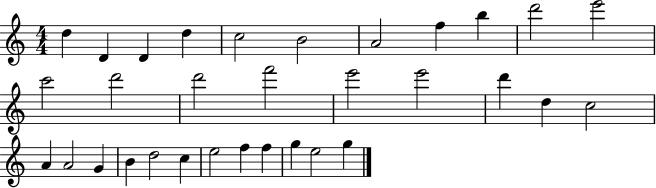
{
  \clef treble
  \numericTimeSignature
  \time 4/4
  \key c \major
  d''4 d'4 d'4 d''4 | c''2 b'2 | a'2 f''4 b''4 | d'''2 e'''2 | \break c'''2 d'''2 | d'''2 f'''2 | e'''2 e'''2 | d'''4 d''4 c''2 | \break a'4 a'2 g'4 | b'4 d''2 c''4 | e''2 f''4 f''4 | g''4 e''2 g''4 | \break \bar "|."
}